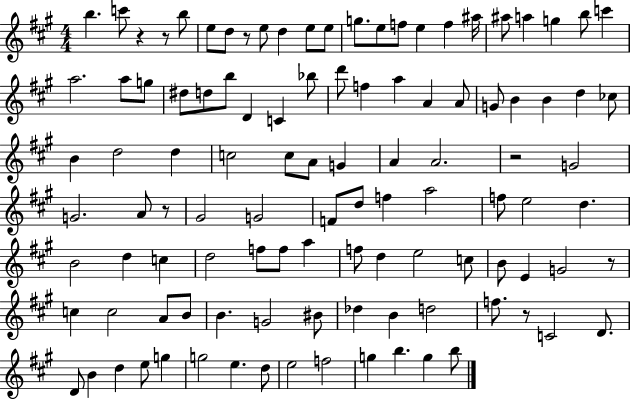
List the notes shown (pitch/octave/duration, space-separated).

B5/q. C6/e R/q R/e B5/e E5/e D5/e R/e E5/e D5/q E5/e E5/e G5/e. E5/e F5/e E5/q F5/q A#5/s A#5/e A5/q G5/q B5/e C6/q A5/h. A5/e G5/e D#5/e D5/e B5/e D4/q C4/q Bb5/e D6/e F5/q A5/q A4/q A4/e G4/e B4/q B4/q D5/q Cb5/e B4/q D5/h D5/q C5/h C5/e A4/e G4/q A4/q A4/h. R/h G4/h G4/h. A4/e R/e G#4/h G4/h F4/e D5/e F5/q A5/h F5/e E5/h D5/q. B4/h D5/q C5/q D5/h F5/e F5/e A5/q F5/e D5/q E5/h C5/e B4/e E4/q G4/h R/e C5/q C5/h A4/e B4/e B4/q. G4/h B#4/e Db5/q B4/q D5/h F5/e. R/e C4/h D4/e. D4/e B4/q D5/q E5/e G5/q G5/h E5/q. D5/e E5/h F5/h G5/q B5/q. G5/q B5/e